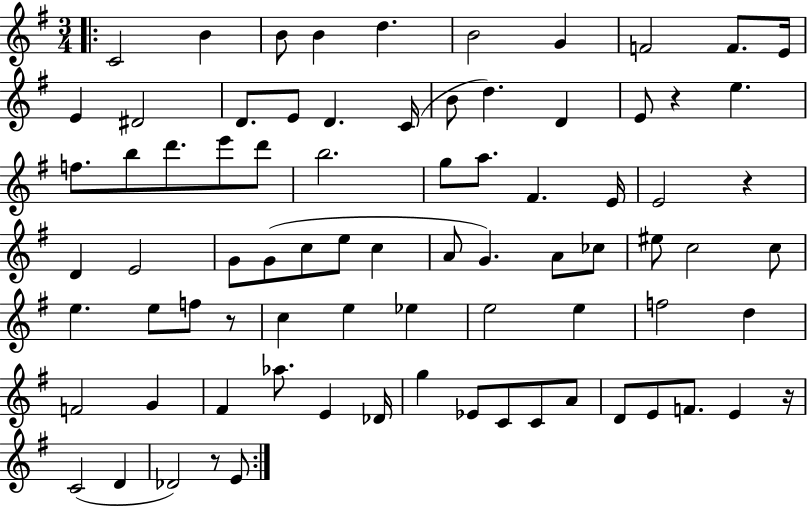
{
  \clef treble
  \numericTimeSignature
  \time 3/4
  \key g \major
  \repeat volta 2 { \bar ".|:" c'2 b'4 | b'8 b'4 d''4. | b'2 g'4 | f'2 f'8. e'16 | \break e'4 dis'2 | d'8. e'8 d'4. c'16( | b'8 d''4.) d'4 | e'8 r4 e''4. | \break f''8. b''8 d'''8. e'''8 d'''8 | b''2. | g''8 a''8. fis'4. e'16 | e'2 r4 | \break d'4 e'2 | g'8 g'8( c''8 e''8 c''4 | a'8 g'4.) a'8 ces''8 | eis''8 c''2 c''8 | \break e''4. e''8 f''8 r8 | c''4 e''4 ees''4 | e''2 e''4 | f''2 d''4 | \break f'2 g'4 | fis'4 aes''8. e'4 des'16 | g''4 ees'8 c'8 c'8 a'8 | d'8 e'8 f'8. e'4 r16 | \break c'2( d'4 | des'2) r8 e'8 | }
}